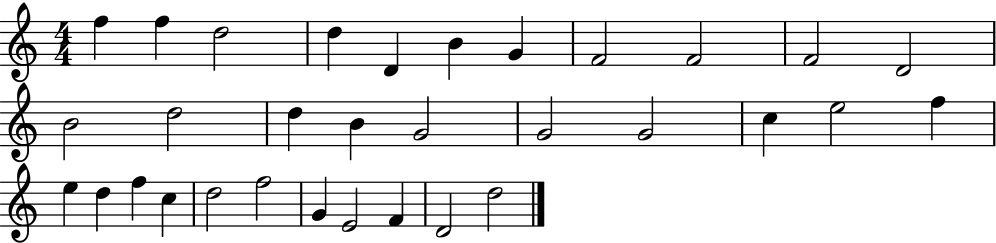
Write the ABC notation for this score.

X:1
T:
M:4/4
L:1/8
K:C
f2 f2 d4 | d2 D2 B2 G2 | F4 F4 | F4 D4 |
B4 d4 | d2 B2 G4 | G4 G4 | c2 e4 f2 |
e2 d2 f2 c2 | d4 f4 | G2 E4 F2 | D4 d4 |]